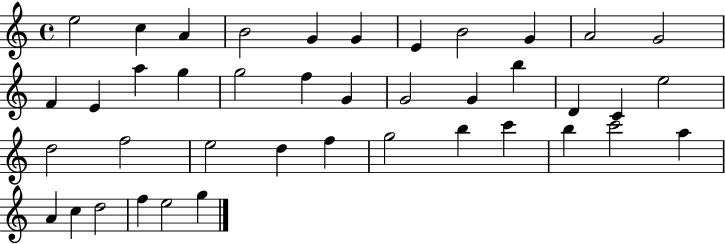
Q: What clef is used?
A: treble